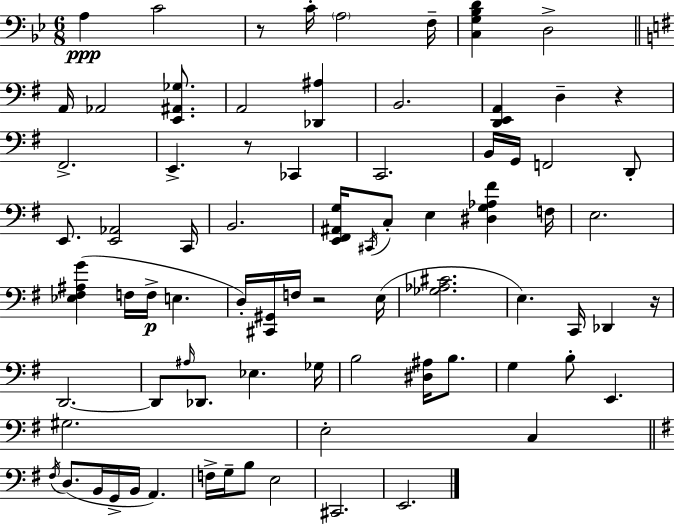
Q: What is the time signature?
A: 6/8